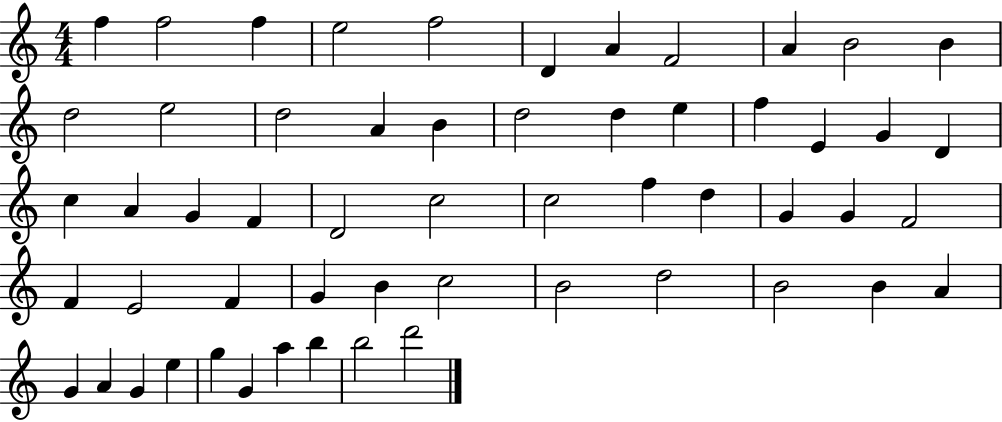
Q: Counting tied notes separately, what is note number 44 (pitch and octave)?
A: B4